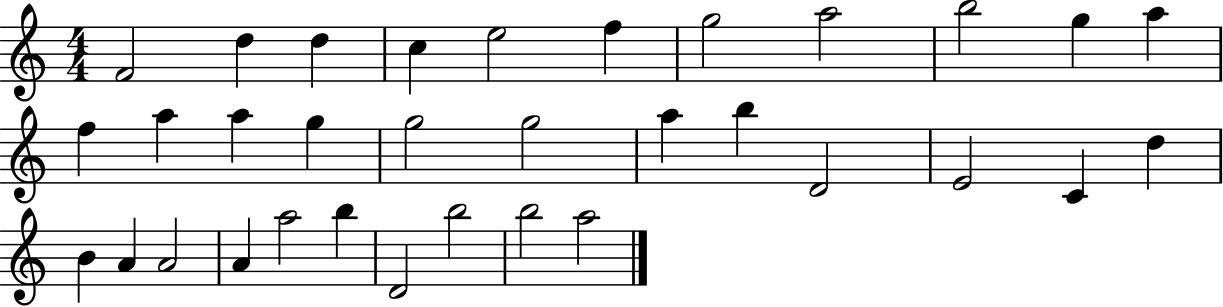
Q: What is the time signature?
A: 4/4